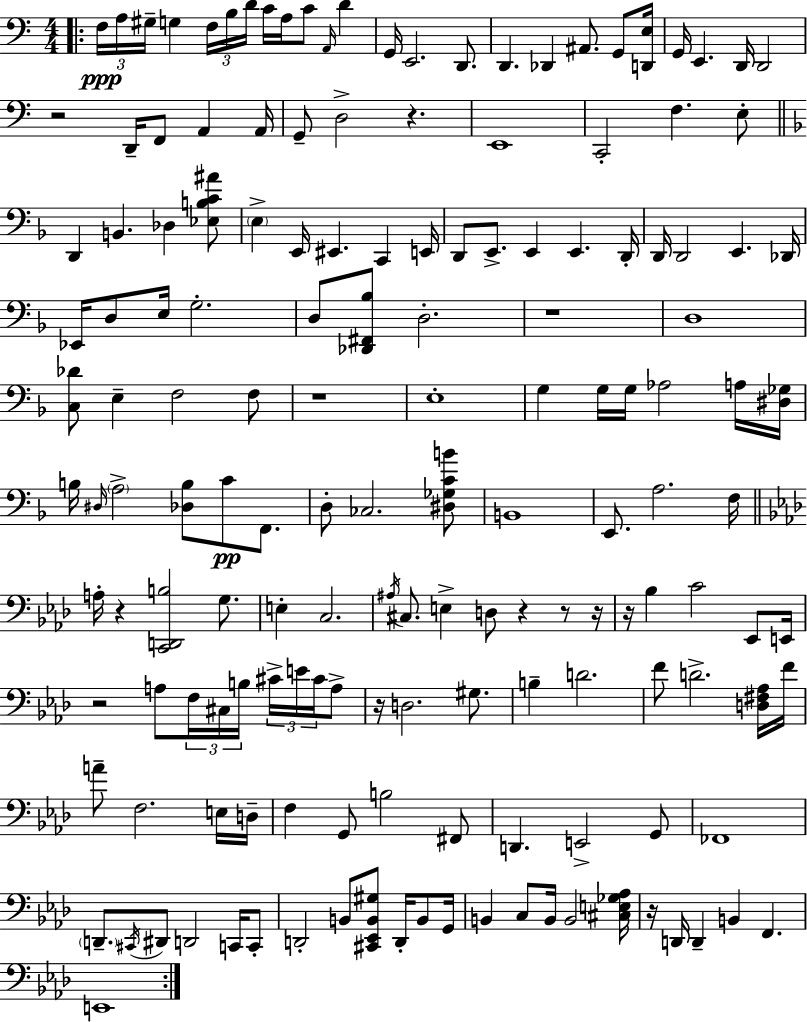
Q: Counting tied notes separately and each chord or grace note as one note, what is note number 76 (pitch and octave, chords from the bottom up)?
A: C4